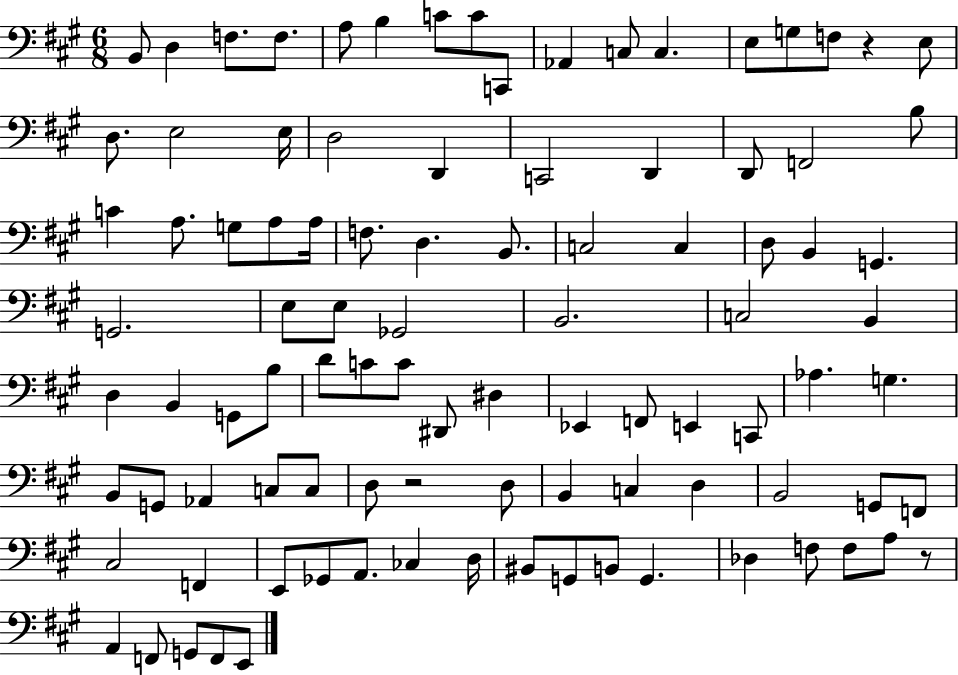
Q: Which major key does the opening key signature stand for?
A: A major